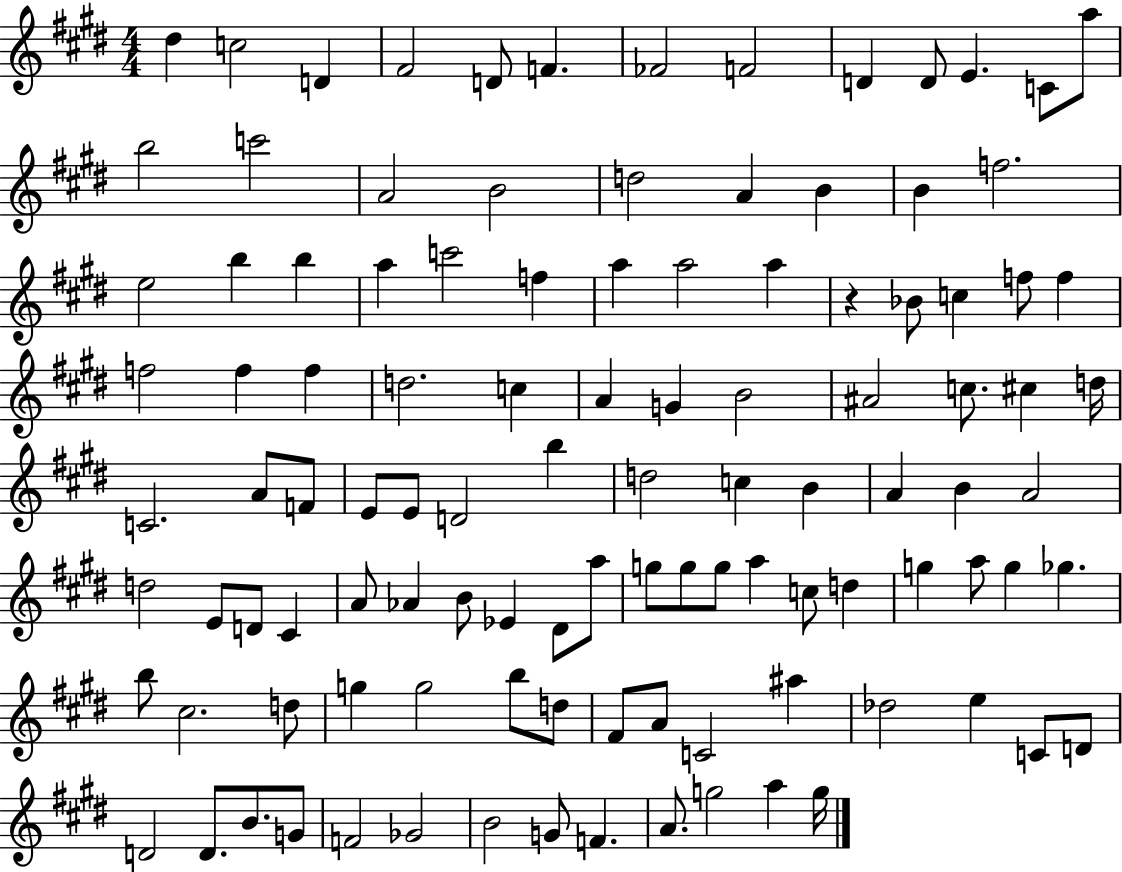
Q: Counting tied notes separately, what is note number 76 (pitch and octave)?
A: D5